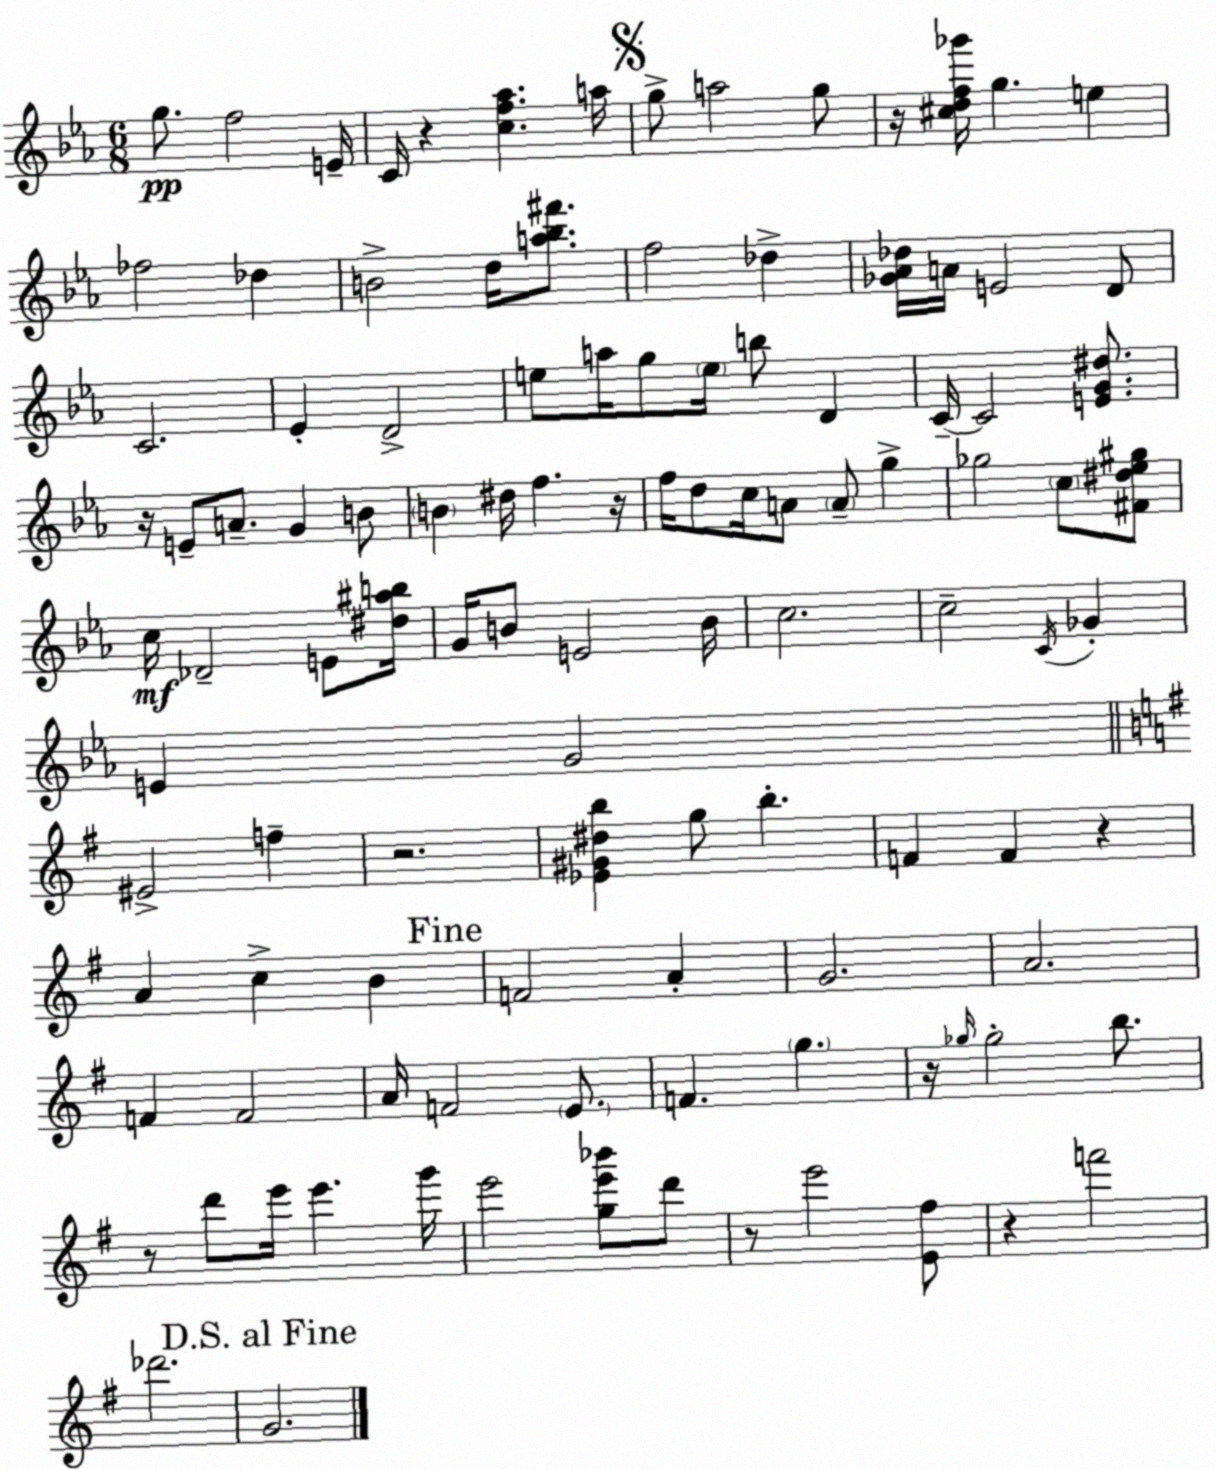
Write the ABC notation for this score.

X:1
T:
M:6/8
L:1/8
K:Cm
!pp!g3/2 f4 !tenuto!=E/2 | C/2 z2 [cfa]3 =a/2 !segno!| !accent!g =a4 g | z/2 [^cdf_g']/2 =g3 =e2 |
_f4 _d2 | !accent!=B4 d/2 [=a_b^f']3/2 | f4 !accent!_d2 | [_GA_d]/2 =A/2 =E4 =D |
C6 | .E2 !accent!D4 | =e =a/2 g =e/2 =b D2 | !tenuto!C/2- C4 [=EG^d]3/2 |
z/2 !tenuto!=E !tenuto!=A3/2 G2 =B | =B2 ^d/2 f3 z/2 | f/2 d c/2 =A !tenuto!=A !accent!g2 | _g4 c [^F^de^g] |
!mf!c/2 !tenuto!_D4 =E [^d^a=b]/2 | G/2 =B =E4 =B/2 | c6 | !tenuto!c4 {/C/2} ._G2 |
=E2 G4 ||
K:Em
!accent!^E4 !tenuto!=f2 | z6 | [_E^G^db]2 =g .b3 | =F2 =F2 z2 |
A2 !accent!c2 B2 "^Fine"| =F4 .A2 | G6 | A6 |
=F2 =F4 | A/2 =F4 E3/2 | =F3 g3 | z/2 {_g/2} ._g4 b3/2 |
z d' e'/2 e'3 g'/2 | e'4 [ge'_b'] d' | z e'4 [Ef] | z2 =f'4 |
_d'6 | G6 "^D.S. al Fine"|]